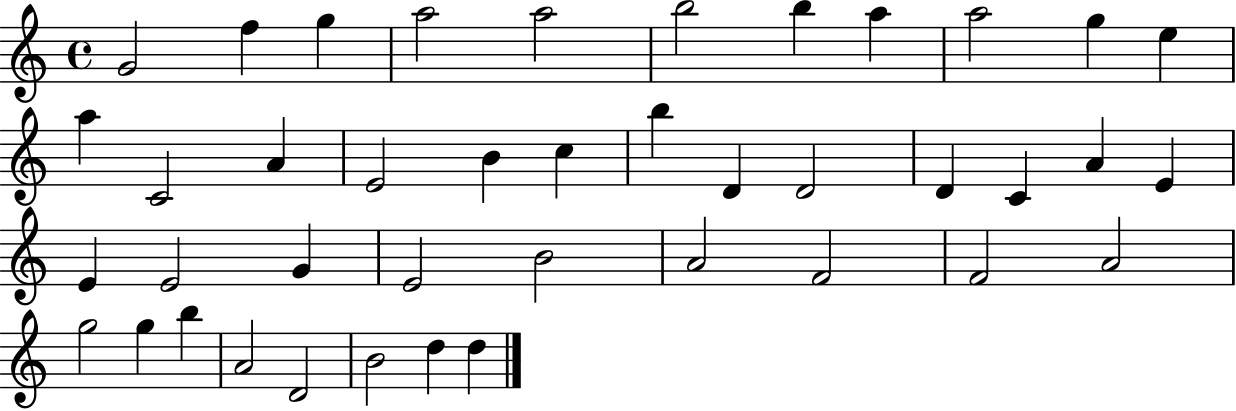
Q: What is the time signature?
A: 4/4